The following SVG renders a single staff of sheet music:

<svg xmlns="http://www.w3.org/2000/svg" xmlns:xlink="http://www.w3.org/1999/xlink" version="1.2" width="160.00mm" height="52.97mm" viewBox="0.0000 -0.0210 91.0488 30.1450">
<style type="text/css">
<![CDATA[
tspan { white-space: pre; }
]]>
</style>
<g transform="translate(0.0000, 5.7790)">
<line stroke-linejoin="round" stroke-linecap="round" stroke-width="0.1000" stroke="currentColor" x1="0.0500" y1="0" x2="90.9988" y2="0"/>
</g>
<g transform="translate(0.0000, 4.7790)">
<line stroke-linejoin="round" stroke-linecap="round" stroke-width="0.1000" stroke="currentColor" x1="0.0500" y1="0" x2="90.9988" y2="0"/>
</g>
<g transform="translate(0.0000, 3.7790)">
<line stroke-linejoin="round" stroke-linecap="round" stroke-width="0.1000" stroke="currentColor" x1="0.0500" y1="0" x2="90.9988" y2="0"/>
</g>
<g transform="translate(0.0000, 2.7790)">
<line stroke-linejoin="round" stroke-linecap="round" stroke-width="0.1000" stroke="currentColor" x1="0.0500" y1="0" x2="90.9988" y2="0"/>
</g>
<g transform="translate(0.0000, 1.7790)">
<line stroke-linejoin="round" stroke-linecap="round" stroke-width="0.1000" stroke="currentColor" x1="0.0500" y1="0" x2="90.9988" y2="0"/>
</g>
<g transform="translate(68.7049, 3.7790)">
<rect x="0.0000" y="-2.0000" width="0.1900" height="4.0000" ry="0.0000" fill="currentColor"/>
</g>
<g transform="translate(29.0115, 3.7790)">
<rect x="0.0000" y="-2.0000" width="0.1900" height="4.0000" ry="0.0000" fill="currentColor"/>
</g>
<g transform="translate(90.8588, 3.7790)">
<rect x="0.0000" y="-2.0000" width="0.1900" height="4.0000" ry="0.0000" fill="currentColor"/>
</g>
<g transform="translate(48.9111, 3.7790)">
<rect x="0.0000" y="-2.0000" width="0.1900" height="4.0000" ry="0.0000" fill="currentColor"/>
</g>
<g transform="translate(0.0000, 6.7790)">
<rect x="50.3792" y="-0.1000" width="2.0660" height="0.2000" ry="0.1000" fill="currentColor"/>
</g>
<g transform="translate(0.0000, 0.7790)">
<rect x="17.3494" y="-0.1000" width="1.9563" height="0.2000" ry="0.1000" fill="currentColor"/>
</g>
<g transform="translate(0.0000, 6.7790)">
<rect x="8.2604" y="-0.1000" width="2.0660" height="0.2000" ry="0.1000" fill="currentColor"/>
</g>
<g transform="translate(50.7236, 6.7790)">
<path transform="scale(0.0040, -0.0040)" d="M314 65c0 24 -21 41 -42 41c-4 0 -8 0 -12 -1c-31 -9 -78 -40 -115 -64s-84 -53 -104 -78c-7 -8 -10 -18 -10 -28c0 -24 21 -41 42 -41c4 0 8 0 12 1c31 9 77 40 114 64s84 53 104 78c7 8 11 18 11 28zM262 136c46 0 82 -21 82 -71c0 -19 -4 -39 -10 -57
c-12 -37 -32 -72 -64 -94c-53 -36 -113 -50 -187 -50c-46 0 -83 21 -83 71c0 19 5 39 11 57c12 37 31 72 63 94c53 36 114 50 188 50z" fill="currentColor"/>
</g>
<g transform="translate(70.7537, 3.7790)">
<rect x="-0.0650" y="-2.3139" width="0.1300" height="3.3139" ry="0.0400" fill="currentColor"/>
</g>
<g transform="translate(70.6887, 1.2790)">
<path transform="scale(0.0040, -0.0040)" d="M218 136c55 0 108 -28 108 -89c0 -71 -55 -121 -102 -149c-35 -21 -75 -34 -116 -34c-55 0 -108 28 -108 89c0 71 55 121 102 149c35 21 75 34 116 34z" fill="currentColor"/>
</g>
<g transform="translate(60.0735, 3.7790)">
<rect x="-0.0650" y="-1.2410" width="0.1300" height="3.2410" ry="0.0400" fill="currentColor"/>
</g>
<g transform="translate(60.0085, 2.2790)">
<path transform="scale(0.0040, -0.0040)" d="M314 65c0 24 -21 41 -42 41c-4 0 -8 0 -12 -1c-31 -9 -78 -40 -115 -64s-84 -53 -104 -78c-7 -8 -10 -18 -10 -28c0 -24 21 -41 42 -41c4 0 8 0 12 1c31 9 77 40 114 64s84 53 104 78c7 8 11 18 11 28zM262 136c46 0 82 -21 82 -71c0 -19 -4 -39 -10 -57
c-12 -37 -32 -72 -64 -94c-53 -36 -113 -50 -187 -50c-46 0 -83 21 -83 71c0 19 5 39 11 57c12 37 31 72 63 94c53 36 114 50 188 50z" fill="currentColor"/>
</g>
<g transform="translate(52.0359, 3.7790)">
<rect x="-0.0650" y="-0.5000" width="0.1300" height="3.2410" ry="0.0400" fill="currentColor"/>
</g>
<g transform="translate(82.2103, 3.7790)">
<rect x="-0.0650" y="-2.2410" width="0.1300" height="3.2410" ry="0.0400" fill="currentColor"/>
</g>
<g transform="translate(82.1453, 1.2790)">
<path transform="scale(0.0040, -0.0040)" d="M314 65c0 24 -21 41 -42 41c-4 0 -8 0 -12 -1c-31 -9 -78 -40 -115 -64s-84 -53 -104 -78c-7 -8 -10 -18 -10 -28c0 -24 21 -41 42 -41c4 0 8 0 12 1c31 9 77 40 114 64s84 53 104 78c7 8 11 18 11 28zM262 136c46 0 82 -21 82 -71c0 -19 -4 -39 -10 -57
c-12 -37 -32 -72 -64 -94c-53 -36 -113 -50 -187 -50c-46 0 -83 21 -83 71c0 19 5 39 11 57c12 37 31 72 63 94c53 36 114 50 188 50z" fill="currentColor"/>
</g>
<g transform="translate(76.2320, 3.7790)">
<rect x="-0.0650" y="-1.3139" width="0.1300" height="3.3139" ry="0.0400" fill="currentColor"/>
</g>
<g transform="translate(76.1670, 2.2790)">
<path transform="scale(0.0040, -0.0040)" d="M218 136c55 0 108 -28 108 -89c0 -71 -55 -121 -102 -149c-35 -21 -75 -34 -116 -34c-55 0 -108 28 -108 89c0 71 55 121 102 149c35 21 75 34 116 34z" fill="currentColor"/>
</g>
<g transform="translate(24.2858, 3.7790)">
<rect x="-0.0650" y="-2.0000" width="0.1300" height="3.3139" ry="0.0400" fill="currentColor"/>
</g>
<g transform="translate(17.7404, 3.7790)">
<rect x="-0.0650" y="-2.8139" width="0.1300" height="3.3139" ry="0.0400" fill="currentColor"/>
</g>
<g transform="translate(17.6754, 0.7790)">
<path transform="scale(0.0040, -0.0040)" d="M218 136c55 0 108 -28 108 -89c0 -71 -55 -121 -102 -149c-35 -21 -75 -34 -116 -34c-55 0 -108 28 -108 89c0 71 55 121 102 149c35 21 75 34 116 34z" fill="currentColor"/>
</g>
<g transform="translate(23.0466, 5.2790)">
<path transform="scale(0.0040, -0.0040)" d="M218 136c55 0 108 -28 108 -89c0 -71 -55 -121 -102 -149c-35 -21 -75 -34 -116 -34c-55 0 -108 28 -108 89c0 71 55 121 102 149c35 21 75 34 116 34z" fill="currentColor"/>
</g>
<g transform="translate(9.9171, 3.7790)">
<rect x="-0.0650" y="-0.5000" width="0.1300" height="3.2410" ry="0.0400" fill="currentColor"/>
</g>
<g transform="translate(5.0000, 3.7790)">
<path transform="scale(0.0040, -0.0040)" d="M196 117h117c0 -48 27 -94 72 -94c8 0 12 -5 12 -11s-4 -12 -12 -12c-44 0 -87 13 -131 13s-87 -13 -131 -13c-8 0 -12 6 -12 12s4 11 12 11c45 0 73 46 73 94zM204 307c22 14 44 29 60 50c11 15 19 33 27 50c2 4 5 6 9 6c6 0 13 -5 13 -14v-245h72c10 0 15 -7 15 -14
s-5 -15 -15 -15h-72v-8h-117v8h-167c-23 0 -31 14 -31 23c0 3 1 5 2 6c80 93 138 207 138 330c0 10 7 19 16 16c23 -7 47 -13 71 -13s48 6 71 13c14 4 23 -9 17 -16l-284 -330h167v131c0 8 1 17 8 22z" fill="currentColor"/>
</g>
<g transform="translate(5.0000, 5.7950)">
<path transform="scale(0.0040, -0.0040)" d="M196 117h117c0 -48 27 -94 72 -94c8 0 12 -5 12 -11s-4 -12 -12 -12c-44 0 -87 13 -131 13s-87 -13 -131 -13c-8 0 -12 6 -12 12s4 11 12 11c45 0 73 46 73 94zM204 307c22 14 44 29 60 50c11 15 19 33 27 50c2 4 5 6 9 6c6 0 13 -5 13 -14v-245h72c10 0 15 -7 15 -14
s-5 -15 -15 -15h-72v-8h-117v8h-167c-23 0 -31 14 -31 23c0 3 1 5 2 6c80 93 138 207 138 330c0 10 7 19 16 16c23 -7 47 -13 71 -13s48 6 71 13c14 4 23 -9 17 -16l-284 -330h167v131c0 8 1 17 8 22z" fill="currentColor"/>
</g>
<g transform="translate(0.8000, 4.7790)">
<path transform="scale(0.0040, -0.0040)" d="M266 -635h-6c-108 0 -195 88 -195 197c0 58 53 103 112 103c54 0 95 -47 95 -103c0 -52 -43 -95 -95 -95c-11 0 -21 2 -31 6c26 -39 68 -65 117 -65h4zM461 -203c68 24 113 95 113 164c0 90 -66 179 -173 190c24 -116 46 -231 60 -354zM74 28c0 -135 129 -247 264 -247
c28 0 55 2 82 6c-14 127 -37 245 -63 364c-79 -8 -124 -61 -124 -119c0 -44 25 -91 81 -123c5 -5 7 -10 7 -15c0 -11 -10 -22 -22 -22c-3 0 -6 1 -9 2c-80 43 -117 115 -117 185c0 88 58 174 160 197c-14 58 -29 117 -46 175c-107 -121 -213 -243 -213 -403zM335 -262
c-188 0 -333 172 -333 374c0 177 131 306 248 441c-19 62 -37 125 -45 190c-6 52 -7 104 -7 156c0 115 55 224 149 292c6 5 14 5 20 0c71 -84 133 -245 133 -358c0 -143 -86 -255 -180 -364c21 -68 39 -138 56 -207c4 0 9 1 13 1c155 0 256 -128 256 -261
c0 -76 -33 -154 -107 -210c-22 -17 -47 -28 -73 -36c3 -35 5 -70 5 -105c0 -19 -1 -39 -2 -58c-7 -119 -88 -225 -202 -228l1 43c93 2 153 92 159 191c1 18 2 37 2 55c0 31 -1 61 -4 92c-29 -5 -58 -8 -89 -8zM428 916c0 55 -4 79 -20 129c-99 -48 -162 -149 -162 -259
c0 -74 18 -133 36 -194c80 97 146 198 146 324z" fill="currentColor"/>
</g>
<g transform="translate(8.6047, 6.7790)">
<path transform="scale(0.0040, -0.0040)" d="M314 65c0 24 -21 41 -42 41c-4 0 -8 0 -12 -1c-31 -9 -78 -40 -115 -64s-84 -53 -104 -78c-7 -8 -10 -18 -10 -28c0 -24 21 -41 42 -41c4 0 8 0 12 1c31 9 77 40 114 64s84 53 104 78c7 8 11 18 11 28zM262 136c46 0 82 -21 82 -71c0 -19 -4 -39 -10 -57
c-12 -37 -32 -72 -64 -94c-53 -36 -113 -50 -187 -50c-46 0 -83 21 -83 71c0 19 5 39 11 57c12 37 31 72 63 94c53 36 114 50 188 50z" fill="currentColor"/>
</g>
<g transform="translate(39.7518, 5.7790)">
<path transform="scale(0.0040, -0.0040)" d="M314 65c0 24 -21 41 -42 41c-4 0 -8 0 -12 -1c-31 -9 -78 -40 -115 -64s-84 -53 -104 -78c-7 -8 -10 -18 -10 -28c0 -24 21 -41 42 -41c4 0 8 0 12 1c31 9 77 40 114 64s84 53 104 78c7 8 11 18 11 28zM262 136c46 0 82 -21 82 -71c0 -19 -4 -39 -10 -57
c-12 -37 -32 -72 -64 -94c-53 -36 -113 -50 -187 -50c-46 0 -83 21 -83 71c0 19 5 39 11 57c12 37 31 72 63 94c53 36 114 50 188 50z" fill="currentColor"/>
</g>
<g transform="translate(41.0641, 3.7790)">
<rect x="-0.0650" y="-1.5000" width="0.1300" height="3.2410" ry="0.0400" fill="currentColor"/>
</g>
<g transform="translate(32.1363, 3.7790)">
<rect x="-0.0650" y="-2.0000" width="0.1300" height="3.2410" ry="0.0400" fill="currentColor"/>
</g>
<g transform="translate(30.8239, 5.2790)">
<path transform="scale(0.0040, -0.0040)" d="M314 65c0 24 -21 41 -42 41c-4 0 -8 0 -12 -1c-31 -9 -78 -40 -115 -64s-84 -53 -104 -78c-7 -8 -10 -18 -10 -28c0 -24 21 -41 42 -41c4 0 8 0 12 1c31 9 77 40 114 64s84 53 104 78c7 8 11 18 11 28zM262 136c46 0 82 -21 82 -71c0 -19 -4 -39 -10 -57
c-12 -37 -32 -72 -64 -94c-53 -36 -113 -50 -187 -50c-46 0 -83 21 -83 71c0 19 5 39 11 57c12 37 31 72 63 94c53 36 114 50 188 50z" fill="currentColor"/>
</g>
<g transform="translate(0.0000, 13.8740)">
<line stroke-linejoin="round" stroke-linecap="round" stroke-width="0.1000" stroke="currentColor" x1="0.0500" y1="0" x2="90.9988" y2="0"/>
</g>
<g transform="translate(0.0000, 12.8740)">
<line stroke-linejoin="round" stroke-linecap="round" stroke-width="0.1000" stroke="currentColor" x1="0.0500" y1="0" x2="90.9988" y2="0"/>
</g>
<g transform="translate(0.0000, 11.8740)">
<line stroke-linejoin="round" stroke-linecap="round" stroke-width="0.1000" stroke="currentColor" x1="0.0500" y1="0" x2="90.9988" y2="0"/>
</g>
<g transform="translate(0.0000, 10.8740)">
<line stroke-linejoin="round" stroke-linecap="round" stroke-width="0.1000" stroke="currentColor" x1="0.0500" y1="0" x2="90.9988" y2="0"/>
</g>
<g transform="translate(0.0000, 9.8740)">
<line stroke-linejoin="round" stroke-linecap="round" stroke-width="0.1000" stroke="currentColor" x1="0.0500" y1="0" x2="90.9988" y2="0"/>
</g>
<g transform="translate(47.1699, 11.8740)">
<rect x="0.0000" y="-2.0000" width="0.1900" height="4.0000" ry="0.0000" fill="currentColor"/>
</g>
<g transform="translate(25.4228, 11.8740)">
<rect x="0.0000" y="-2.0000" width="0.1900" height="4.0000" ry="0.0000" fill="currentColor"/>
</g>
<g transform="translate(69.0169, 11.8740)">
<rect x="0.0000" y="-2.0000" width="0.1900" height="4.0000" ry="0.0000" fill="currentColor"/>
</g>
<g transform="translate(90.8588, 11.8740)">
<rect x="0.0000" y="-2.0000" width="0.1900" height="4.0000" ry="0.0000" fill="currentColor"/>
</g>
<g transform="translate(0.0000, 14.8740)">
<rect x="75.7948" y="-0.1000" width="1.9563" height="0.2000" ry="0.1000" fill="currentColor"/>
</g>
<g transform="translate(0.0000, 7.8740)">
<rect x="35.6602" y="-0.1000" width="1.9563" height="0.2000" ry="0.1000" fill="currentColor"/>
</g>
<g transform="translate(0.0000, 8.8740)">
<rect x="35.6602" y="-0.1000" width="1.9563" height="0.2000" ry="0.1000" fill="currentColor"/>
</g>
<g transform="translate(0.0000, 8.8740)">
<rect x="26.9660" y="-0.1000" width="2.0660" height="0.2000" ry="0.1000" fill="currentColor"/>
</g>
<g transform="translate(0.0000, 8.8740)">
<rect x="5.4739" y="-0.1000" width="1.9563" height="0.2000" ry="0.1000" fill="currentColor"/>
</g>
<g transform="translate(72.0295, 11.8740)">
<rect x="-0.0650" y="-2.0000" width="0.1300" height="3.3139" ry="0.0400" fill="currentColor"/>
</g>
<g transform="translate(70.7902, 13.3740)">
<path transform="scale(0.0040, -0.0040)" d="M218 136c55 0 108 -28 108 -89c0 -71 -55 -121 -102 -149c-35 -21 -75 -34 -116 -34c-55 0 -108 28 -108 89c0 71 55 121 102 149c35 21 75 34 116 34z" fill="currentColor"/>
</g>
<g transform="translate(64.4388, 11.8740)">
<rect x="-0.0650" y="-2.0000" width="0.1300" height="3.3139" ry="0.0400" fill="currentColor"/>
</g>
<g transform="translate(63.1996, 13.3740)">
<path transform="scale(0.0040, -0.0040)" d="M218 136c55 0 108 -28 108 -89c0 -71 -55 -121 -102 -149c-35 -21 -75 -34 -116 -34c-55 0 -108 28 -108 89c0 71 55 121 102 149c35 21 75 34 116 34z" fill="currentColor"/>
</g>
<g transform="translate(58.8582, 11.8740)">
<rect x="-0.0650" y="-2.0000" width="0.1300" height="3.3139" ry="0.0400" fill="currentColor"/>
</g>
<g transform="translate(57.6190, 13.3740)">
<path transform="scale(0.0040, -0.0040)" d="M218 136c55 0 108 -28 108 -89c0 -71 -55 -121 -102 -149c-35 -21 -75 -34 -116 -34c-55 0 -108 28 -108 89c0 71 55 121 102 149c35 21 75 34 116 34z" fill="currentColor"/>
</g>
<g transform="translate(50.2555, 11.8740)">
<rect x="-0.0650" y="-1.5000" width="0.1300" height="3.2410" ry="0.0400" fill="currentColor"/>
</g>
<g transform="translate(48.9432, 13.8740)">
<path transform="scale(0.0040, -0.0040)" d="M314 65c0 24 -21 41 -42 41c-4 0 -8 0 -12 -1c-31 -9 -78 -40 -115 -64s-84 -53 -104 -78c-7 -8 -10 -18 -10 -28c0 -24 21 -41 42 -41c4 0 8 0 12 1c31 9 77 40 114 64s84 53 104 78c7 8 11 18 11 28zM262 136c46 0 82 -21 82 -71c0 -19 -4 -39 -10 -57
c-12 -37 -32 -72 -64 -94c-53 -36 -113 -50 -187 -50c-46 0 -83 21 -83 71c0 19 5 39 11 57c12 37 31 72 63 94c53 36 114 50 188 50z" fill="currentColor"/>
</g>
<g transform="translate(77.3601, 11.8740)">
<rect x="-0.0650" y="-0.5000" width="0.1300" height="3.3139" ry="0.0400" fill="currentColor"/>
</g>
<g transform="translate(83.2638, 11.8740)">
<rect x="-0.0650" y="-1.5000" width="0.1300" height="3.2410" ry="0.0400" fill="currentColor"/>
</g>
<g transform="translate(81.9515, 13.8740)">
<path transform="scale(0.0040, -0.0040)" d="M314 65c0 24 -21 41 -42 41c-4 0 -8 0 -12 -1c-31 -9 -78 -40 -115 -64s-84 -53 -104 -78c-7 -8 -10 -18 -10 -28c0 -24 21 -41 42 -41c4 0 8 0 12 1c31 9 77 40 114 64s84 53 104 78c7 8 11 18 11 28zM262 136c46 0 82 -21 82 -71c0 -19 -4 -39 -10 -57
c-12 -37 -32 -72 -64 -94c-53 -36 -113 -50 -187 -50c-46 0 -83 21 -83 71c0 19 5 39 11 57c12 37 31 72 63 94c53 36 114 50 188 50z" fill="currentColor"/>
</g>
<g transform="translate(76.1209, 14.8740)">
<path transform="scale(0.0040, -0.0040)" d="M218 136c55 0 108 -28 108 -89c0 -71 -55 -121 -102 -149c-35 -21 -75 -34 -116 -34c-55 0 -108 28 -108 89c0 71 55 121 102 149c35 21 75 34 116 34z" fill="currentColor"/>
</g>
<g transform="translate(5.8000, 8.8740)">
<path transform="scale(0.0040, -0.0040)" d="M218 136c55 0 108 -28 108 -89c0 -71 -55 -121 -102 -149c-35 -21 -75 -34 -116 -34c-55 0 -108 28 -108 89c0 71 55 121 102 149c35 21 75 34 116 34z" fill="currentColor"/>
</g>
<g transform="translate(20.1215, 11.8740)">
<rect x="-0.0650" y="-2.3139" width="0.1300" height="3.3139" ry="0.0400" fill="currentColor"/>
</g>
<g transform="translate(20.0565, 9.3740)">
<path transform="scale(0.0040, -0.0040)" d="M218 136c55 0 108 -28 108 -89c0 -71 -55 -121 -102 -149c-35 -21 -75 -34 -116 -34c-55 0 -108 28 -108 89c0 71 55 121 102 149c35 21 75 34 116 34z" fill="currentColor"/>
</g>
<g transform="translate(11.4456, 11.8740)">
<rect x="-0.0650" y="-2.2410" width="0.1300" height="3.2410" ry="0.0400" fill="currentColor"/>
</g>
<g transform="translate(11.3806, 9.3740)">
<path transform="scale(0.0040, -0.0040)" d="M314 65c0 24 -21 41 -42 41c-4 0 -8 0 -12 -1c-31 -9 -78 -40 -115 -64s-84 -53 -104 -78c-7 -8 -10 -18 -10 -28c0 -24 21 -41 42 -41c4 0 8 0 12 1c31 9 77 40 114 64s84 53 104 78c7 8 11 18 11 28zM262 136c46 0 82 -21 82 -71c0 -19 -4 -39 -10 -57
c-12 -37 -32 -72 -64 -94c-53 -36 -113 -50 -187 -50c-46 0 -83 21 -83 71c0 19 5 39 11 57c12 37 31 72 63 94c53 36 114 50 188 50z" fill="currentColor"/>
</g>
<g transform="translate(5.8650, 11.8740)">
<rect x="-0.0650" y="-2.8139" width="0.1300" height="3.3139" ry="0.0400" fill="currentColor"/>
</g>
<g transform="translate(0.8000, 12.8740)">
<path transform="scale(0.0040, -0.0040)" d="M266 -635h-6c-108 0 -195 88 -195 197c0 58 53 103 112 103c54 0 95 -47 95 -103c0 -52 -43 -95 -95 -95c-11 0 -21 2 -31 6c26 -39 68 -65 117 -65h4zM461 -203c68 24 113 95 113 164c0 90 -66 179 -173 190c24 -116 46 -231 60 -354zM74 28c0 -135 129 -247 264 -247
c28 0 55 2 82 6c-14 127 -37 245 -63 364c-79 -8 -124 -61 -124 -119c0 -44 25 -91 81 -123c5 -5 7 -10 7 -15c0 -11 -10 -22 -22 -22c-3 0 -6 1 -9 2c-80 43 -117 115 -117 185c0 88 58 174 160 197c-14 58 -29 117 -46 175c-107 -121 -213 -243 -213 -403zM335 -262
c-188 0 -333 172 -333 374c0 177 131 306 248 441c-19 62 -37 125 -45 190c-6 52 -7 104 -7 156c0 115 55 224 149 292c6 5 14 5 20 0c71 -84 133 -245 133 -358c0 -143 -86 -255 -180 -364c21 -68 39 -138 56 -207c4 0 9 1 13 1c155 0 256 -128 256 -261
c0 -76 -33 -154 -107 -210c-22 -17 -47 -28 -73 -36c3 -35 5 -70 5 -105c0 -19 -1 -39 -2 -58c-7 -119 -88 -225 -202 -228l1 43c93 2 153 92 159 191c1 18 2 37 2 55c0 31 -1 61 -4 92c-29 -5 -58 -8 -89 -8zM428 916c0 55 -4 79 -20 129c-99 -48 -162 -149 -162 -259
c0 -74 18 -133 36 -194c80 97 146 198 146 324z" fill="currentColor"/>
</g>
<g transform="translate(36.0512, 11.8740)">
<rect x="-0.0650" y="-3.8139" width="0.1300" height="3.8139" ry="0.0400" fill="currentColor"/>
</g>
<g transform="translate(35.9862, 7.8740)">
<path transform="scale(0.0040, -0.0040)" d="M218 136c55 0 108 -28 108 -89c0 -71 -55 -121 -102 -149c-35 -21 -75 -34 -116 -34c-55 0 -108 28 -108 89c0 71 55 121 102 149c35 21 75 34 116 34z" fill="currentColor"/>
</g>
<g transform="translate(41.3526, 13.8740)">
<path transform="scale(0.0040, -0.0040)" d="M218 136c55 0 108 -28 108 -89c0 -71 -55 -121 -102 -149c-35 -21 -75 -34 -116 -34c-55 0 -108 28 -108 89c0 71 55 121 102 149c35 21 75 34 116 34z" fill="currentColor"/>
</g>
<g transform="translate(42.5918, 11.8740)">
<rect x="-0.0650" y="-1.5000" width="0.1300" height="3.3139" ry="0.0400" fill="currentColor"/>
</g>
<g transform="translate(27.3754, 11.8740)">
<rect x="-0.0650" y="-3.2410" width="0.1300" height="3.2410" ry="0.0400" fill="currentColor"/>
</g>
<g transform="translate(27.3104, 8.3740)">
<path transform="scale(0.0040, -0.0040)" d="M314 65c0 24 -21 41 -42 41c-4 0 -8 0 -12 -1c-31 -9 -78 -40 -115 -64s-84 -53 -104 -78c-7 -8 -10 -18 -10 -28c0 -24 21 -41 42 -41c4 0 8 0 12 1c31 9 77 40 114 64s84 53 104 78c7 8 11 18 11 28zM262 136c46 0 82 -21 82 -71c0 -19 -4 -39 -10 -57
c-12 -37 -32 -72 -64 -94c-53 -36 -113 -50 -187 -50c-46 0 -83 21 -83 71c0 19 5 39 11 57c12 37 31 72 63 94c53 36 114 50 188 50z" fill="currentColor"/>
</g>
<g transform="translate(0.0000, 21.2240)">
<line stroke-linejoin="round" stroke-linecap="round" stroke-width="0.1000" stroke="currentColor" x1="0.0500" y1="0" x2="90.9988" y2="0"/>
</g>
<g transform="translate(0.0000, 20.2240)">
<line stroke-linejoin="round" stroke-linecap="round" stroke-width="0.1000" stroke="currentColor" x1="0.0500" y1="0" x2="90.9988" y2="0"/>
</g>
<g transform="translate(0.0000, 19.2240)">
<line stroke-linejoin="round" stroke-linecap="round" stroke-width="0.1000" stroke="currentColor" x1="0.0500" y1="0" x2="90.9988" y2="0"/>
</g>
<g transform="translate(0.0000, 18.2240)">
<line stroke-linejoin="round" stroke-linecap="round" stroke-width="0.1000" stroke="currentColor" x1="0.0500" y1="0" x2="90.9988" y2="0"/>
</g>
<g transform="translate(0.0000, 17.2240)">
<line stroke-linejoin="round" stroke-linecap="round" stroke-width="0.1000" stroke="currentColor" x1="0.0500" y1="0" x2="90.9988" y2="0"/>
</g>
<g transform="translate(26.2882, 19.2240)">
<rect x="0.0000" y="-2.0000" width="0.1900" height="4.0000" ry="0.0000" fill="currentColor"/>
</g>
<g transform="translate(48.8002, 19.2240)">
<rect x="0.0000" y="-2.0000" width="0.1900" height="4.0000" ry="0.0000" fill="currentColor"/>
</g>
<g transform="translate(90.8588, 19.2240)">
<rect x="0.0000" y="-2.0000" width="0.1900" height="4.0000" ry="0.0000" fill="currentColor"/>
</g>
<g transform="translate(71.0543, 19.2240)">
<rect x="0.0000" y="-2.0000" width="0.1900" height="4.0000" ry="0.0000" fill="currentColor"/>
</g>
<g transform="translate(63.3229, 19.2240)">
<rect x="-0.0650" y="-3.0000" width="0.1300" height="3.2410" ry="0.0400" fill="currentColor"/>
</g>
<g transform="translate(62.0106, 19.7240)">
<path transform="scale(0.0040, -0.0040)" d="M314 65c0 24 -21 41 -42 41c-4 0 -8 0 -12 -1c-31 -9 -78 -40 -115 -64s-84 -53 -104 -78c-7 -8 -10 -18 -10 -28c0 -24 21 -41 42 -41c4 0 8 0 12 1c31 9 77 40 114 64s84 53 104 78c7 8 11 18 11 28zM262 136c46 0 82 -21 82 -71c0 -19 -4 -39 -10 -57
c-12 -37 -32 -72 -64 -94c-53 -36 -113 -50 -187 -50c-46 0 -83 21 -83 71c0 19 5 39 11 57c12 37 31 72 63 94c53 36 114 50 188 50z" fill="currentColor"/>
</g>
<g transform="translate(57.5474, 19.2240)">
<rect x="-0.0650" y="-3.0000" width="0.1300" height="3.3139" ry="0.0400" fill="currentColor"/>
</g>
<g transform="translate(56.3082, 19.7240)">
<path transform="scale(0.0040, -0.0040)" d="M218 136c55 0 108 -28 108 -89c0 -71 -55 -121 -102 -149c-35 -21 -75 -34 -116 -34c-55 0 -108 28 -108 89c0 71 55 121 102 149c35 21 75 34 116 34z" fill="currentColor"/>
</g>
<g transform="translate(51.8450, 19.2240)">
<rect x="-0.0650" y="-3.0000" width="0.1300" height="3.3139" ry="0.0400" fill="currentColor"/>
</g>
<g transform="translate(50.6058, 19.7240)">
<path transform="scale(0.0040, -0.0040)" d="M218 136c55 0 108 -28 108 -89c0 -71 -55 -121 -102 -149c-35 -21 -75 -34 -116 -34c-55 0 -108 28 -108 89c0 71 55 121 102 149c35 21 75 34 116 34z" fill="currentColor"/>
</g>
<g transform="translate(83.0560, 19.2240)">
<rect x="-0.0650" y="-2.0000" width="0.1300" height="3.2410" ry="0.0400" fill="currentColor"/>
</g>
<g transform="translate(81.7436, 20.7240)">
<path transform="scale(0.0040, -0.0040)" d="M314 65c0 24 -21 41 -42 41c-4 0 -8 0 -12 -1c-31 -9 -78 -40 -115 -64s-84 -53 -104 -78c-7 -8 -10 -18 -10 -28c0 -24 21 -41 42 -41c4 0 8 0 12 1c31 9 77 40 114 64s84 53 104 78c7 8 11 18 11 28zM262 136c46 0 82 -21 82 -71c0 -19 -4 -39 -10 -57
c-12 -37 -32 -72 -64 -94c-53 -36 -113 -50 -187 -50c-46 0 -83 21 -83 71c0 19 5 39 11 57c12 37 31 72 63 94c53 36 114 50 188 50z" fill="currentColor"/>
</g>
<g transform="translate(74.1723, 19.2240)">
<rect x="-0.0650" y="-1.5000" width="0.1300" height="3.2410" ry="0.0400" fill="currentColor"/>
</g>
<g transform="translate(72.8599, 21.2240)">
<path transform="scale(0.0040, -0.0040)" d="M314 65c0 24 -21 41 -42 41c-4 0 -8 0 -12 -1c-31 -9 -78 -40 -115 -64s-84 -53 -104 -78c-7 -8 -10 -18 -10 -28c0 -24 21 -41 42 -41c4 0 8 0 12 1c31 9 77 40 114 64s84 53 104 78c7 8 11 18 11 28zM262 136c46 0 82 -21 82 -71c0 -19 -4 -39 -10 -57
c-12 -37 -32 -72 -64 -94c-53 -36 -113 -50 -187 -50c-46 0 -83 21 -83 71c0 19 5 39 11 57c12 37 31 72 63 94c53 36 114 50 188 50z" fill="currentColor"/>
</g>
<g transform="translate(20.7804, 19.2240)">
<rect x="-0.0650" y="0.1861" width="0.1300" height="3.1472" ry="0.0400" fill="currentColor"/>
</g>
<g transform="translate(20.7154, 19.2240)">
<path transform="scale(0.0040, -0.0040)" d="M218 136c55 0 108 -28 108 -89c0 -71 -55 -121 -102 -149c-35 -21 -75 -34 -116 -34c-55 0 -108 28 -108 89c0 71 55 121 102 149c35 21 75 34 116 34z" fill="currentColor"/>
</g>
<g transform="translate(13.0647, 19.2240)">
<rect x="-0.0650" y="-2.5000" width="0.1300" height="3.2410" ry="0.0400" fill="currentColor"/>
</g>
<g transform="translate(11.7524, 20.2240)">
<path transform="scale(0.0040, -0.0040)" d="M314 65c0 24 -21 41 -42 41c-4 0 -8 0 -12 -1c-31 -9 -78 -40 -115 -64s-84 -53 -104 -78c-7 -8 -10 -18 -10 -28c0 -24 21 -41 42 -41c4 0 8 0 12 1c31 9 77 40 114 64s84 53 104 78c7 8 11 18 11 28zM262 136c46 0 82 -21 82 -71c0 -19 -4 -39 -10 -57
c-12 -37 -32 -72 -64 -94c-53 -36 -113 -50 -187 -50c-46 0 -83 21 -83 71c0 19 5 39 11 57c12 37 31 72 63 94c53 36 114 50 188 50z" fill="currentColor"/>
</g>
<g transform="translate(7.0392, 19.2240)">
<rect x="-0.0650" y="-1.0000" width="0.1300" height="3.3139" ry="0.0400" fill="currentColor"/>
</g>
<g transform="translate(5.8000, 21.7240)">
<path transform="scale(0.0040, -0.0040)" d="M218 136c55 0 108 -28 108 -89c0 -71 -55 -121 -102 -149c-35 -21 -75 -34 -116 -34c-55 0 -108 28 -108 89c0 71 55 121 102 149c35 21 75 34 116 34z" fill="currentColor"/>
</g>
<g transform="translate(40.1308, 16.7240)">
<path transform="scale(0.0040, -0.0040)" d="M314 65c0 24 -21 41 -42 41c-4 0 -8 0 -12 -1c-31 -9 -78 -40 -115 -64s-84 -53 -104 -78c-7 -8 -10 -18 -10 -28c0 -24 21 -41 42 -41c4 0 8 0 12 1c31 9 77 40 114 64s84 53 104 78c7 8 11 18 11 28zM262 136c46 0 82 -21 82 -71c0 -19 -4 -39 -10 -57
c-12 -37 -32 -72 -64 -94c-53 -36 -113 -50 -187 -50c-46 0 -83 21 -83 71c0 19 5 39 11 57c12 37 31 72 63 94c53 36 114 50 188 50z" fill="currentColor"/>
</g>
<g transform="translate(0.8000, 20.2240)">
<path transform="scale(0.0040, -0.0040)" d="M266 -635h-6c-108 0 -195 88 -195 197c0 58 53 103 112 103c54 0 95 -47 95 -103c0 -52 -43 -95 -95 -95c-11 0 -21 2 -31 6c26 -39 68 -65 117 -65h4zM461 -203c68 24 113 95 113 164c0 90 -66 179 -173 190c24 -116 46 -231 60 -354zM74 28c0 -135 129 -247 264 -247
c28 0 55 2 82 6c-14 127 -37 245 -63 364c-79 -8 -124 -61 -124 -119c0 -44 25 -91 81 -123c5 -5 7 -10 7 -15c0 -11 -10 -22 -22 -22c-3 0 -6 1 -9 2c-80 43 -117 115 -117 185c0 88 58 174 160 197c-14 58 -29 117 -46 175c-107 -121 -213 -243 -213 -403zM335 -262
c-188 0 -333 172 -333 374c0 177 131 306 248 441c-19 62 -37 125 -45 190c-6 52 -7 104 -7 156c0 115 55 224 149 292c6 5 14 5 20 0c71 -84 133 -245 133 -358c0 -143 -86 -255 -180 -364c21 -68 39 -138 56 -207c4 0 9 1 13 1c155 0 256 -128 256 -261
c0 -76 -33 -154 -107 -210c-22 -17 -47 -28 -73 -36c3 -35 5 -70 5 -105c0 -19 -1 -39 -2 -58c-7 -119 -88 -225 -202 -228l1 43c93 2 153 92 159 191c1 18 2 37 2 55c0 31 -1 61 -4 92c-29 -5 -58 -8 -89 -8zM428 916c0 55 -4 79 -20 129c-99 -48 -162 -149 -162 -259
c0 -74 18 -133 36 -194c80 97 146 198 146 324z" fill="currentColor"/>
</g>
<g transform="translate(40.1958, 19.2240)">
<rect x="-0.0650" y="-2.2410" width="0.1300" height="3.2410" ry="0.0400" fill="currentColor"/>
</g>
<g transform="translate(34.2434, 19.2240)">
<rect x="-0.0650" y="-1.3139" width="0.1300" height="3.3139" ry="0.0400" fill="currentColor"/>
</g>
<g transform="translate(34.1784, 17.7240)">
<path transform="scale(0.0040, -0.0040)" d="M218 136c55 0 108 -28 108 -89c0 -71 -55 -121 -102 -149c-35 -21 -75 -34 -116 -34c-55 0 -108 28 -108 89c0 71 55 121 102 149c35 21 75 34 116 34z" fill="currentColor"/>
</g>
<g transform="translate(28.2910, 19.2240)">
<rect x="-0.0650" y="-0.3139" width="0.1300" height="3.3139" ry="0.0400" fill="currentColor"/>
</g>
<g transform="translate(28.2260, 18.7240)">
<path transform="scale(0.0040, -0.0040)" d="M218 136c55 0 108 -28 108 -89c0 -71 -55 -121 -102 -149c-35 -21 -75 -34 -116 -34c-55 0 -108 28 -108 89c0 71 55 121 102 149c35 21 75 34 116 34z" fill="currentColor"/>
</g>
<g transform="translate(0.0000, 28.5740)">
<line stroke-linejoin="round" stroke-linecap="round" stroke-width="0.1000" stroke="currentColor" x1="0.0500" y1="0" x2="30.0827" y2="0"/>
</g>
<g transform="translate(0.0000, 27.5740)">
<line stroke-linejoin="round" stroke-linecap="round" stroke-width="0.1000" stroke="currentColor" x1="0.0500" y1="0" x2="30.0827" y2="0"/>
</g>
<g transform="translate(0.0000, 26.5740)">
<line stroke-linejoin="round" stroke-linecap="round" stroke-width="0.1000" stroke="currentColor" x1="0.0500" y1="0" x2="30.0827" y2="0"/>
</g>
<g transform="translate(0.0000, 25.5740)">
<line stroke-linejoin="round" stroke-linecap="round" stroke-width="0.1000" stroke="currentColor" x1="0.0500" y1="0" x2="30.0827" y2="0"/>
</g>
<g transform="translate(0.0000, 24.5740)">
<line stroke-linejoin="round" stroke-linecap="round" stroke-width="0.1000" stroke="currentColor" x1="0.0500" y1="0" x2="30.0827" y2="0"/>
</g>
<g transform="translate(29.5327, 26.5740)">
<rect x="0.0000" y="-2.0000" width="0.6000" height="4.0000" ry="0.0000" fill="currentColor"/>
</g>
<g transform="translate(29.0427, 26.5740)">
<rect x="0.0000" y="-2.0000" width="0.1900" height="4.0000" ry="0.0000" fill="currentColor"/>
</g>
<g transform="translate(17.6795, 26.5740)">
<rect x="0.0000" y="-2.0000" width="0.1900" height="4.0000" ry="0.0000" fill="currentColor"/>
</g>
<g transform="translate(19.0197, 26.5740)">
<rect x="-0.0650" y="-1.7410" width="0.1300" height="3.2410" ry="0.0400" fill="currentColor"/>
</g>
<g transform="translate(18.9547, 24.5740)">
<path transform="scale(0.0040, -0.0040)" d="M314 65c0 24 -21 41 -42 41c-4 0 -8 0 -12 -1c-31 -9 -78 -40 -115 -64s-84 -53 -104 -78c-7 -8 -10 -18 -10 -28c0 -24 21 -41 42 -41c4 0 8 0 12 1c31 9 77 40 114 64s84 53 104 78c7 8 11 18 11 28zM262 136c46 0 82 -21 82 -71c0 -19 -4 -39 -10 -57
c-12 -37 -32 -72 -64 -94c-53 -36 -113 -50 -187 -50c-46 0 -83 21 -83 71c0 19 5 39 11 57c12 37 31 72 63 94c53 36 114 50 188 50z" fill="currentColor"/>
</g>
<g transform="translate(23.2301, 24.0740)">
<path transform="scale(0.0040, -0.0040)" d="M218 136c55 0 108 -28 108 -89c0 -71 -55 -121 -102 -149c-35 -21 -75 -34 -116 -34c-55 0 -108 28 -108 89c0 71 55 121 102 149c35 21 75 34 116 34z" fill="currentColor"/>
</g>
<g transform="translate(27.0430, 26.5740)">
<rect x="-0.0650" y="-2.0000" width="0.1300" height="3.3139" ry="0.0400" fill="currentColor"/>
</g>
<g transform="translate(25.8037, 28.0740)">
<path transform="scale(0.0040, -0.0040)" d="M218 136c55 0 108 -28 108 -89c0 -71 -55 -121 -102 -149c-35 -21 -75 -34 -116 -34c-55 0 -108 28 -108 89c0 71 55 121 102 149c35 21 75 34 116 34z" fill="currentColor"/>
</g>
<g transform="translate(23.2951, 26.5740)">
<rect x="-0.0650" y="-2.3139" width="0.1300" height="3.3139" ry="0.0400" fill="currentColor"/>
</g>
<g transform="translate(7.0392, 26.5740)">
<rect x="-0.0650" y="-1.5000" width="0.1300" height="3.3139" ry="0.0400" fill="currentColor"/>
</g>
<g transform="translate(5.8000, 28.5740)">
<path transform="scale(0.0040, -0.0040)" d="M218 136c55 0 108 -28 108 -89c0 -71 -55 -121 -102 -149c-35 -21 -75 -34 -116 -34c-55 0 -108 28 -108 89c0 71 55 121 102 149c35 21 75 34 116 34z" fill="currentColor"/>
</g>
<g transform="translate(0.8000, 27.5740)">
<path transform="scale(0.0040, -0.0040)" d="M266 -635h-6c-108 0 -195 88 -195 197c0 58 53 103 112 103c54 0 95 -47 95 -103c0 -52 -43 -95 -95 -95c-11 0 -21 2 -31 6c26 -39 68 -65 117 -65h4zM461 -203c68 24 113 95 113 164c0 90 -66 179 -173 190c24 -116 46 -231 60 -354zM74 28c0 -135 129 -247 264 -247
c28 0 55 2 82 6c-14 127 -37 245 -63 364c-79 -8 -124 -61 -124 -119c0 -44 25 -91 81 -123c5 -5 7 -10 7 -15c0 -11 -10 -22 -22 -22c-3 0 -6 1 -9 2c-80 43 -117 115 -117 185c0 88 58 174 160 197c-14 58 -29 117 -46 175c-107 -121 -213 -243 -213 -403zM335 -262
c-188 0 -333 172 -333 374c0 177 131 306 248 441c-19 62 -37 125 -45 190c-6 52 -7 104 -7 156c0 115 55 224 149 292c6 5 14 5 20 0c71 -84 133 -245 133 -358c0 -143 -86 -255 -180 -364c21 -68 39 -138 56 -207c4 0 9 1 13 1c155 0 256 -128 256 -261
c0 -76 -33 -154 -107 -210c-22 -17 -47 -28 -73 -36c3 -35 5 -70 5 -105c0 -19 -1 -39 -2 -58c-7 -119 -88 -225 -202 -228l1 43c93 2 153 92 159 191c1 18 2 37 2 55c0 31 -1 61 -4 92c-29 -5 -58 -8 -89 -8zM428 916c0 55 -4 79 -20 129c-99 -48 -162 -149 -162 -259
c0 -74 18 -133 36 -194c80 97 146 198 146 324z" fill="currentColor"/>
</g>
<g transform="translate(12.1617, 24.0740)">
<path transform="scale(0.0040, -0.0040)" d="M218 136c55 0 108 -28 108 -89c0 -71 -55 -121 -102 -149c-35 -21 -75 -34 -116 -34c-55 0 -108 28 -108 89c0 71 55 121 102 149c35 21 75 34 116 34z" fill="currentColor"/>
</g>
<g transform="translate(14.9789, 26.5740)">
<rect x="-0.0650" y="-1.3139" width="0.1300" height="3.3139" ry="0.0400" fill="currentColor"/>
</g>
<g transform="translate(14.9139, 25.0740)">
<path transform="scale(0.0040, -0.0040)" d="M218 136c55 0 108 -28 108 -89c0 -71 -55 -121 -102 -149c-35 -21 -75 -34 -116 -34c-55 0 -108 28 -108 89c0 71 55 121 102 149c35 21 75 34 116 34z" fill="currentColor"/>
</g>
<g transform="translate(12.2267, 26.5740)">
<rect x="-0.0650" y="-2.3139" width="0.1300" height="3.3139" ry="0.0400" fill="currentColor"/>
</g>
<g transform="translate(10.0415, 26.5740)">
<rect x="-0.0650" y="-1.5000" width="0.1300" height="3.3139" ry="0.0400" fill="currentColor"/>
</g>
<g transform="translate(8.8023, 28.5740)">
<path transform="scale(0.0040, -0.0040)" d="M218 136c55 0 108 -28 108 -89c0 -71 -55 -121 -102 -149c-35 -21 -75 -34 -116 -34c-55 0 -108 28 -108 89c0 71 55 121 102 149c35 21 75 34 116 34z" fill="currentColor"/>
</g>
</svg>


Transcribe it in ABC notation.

X:1
T:
M:4/4
L:1/8
K:C
C4 a2 F2 | F4 E4 | C4 e4 | g2 e2 g4 |
a2 g4 g2 | b4 c'2 E2 | E4 F2 F2 | F2 C2 E4 |
D2 G4 B2 | c2 e2 g4 | A2 A2 A4 | E4 F4 |
E2 E2 g2 e2 | f4 g2 F2 |]